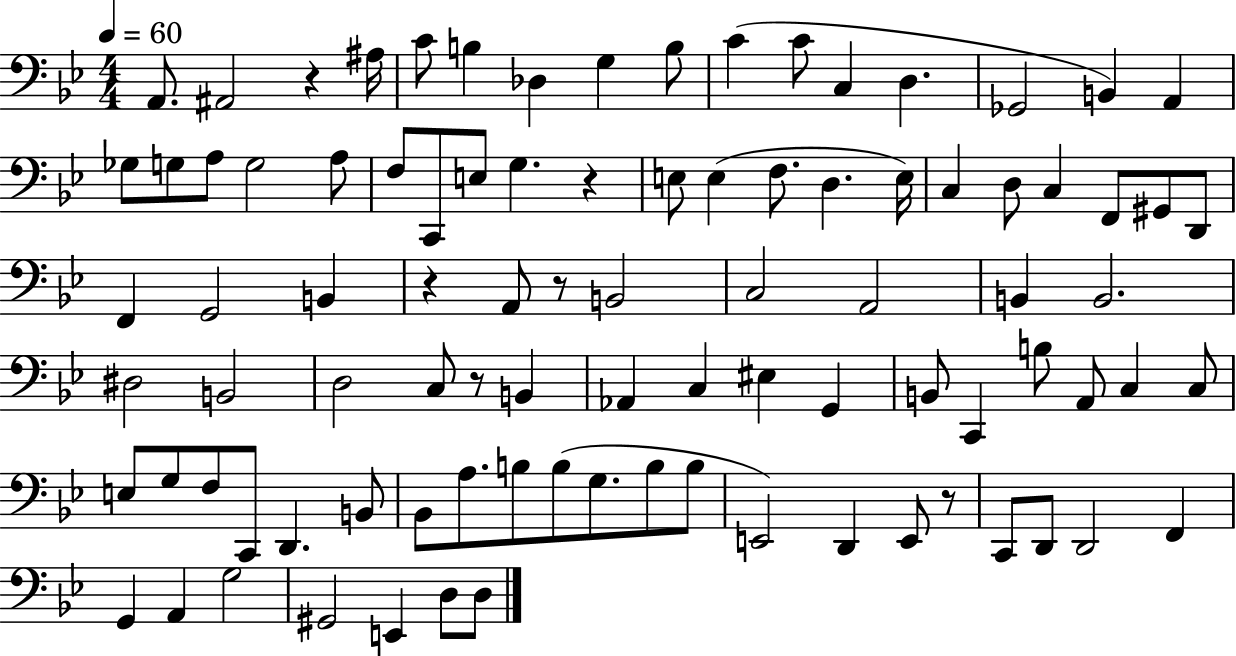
A2/e. A#2/h R/q A#3/s C4/e B3/q Db3/q G3/q B3/e C4/q C4/e C3/q D3/q. Gb2/h B2/q A2/q Gb3/e G3/e A3/e G3/h A3/e F3/e C2/e E3/e G3/q. R/q E3/e E3/q F3/e. D3/q. E3/s C3/q D3/e C3/q F2/e G#2/e D2/e F2/q G2/h B2/q R/q A2/e R/e B2/h C3/h A2/h B2/q B2/h. D#3/h B2/h D3/h C3/e R/e B2/q Ab2/q C3/q E#3/q G2/q B2/e C2/q B3/e A2/e C3/q C3/e E3/e G3/e F3/e C2/e D2/q. B2/e Bb2/e A3/e. B3/e B3/e G3/e. B3/e B3/e E2/h D2/q E2/e R/e C2/e D2/e D2/h F2/q G2/q A2/q G3/h G#2/h E2/q D3/e D3/e